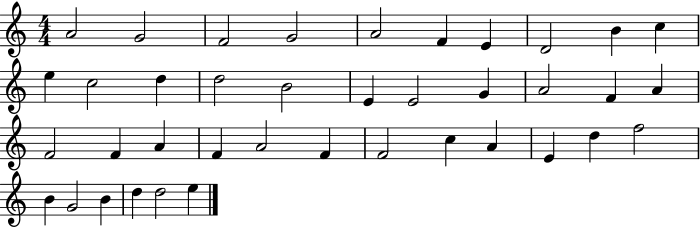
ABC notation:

X:1
T:
M:4/4
L:1/8
K:C
A4 G4 | F4 G4 | A4 F2 E2 | D4 B2 c2 |
e2 c4 d2 | d4 B4 | E2 E4 G2 | A4 F2 A2 |
F4 F2 A2 | F2 A4 F2 | F4 c2 A2 | E2 d2 f4 |
B2 G4 B2 | d2 d4 e2 |]